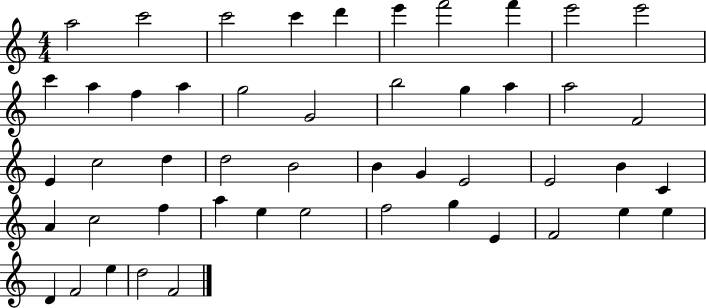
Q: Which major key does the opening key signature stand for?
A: C major